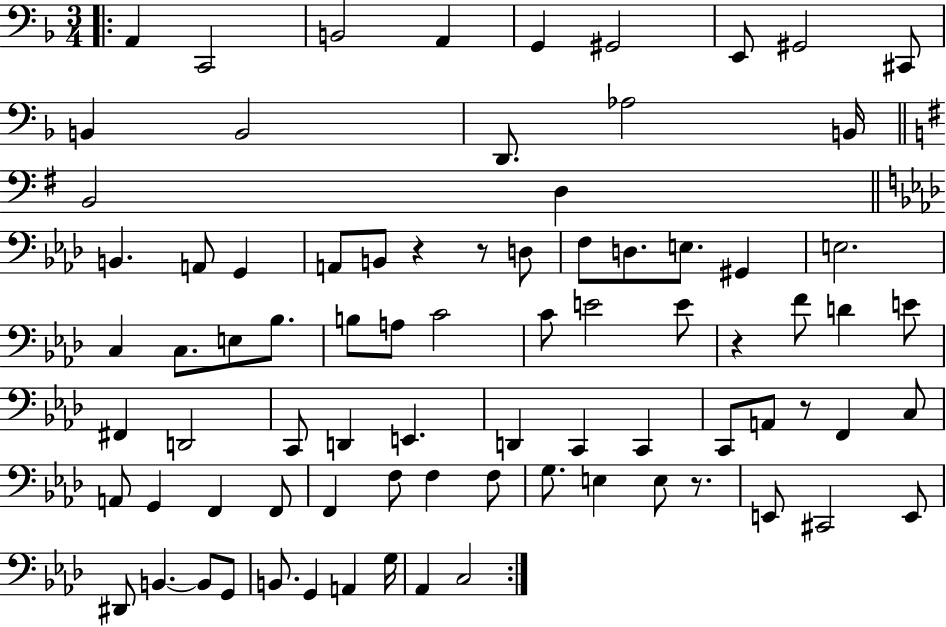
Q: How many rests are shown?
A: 5